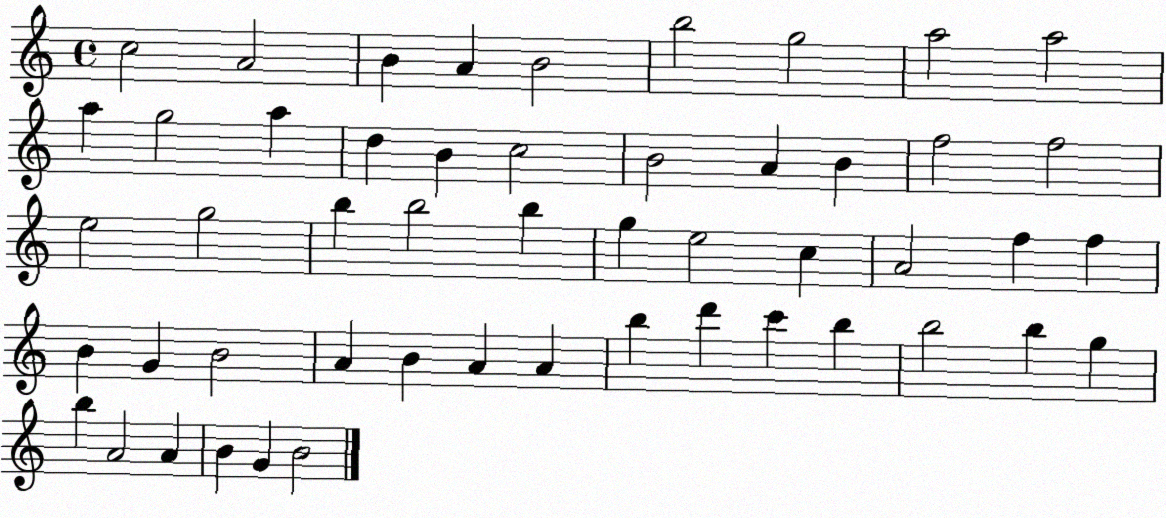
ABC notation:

X:1
T:
M:C
L:1/8
K:C
c4 A4 | B2 A2 B4 | b4 g4 | a4 a4 |
a2 g4 a2 | d2 B2 c4 | B4 A2 B2 | f4 f4 |
e4 g4 | b2 b4 b2 | g2 e4 c2 | A4 f2 f2 |
B2 G2 B4 | A2 B2 A2 A2 | b2 d'2 c'2 b2 | b4 b2 g2 |
b2 A4 A2 | B2 G2 B4 |]